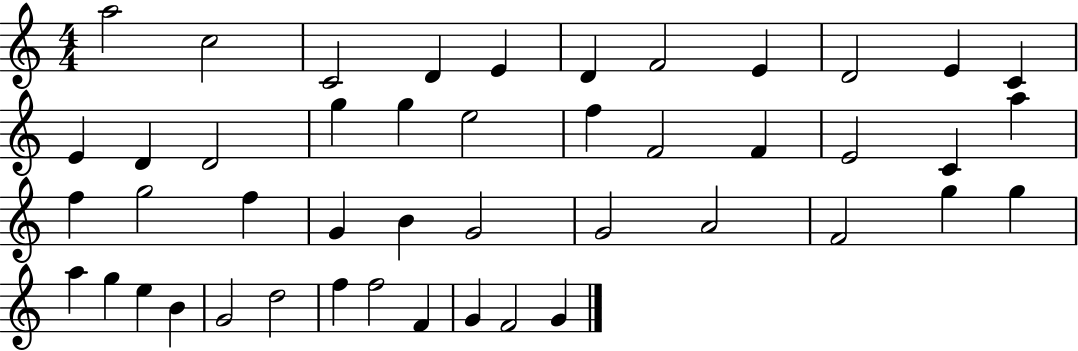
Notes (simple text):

A5/h C5/h C4/h D4/q E4/q D4/q F4/h E4/q D4/h E4/q C4/q E4/q D4/q D4/h G5/q G5/q E5/h F5/q F4/h F4/q E4/h C4/q A5/q F5/q G5/h F5/q G4/q B4/q G4/h G4/h A4/h F4/h G5/q G5/q A5/q G5/q E5/q B4/q G4/h D5/h F5/q F5/h F4/q G4/q F4/h G4/q